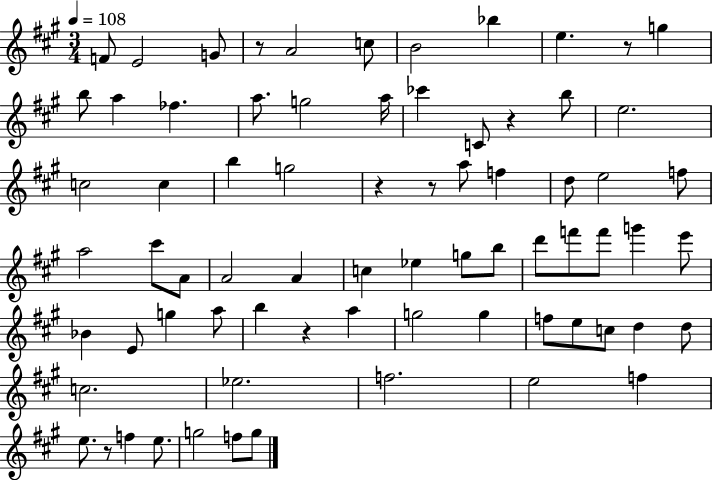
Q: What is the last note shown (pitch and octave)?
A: G5